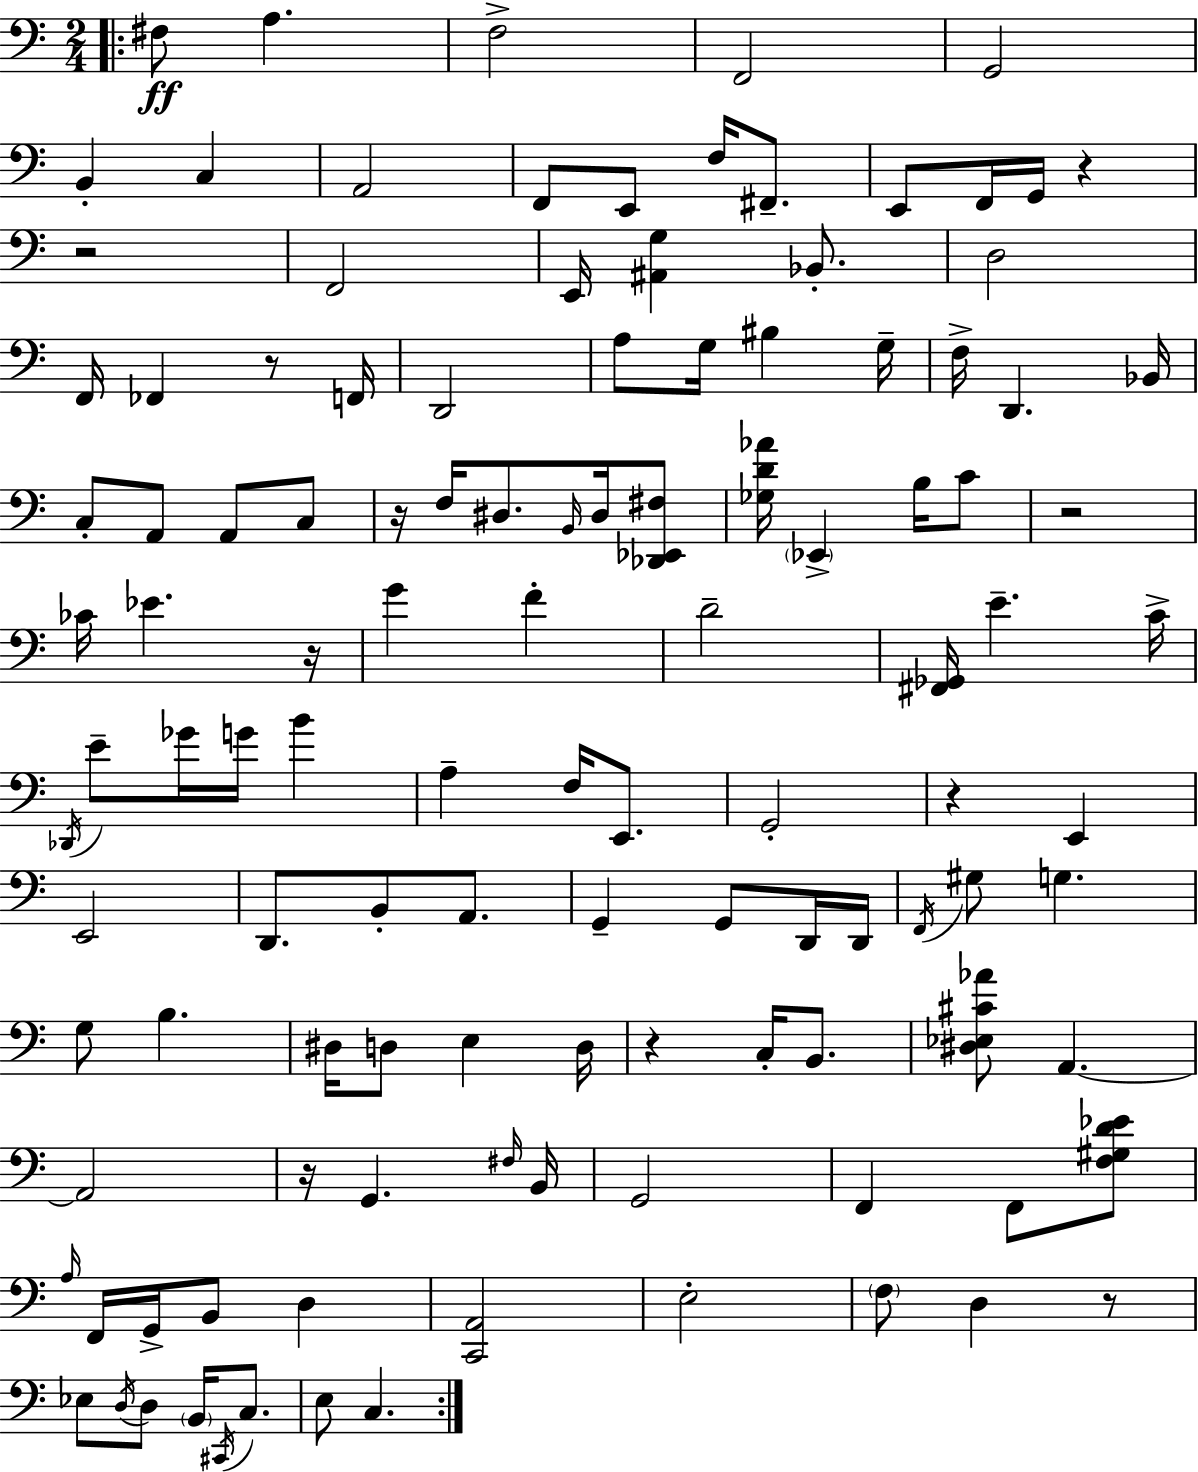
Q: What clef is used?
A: bass